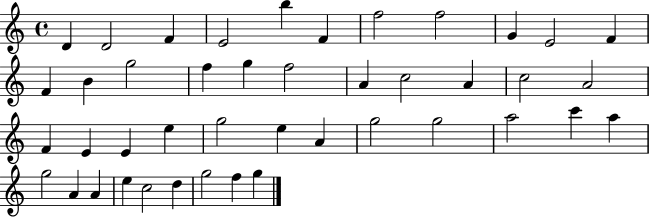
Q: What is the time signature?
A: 4/4